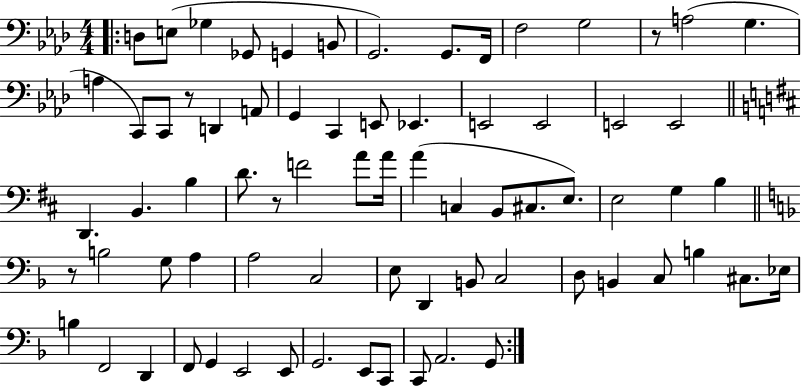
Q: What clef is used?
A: bass